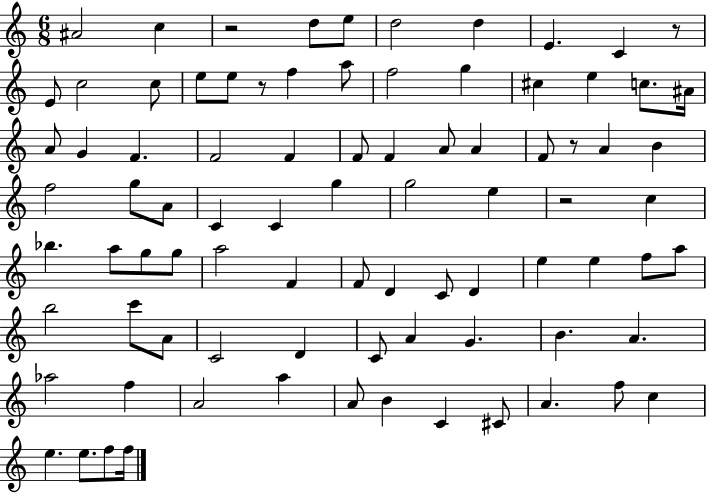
X:1
T:
M:6/8
L:1/8
K:C
^A4 c2 | z4 d e | d4 d2 | E3 C2 z |
E c4 c | e e z f2 a | f4 g2 | ^c2 e2 =c3/2 ^A/2 |
A G2 F3 | F4 F2 | F F2 A A2 | F z A2 B2 |
f4 g A | C2 C2 g2 | g4 e2 | z4 c2 |
_b3 a g g | a4 F2 | F D2 C D2 | e2 e2 f a |
b4 c' A | C4 D2 | C A2 G3 | B3 A3 |
_a4 f2 | A4 a2 | A B2 C2 ^C | A3 f c2 |
e3 e3/2 f f/2 |]